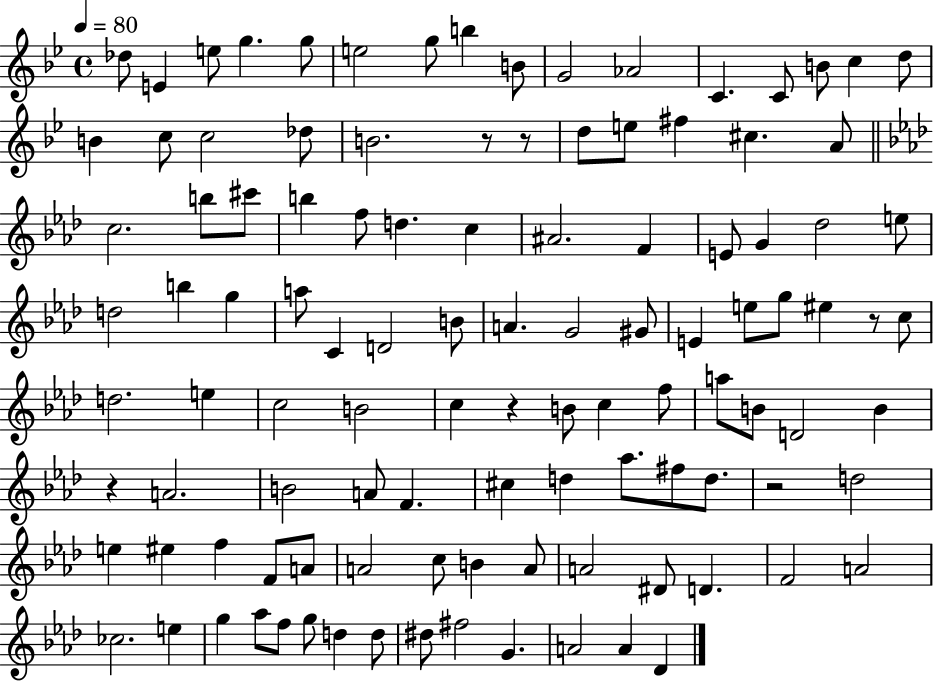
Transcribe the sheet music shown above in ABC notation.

X:1
T:
M:C
L:1/8
Q:1/4=80
K:Bb
_d =E2 =e g3 g | =e4 g =b2 =B | G4 _A4 | C3 C =B c2 d |
=B2 c c4 _d | =B6 z z | d =e ^f2 ^c3 A ||
K:Ab
c6 =b ^c' | =b2 f =d3 c2 | ^A6 F2 | =E G2 d4 =e |
=d4 =b2 g2 | =a C2 =D4 =B | =A3 G4 ^G | =E2 =e g ^e2 z c |
=d6 =e2 | c4 =B4 | c2 z2 =B c2 f | =a =B =D4 =B2 |
z2 =A6 | =B4 =A F3 | ^c2 =d2 a3/2 ^f =d3/2 | z4 =d4 |
=e2 ^e2 f2 F =A | =A4 c =B2 =A | =A4 ^D =D3 | F4 =A4 |
_c6 =e2 | g2 a f g =d2 =d | ^d ^f4 G3 | =A4 =A2 D2 |]